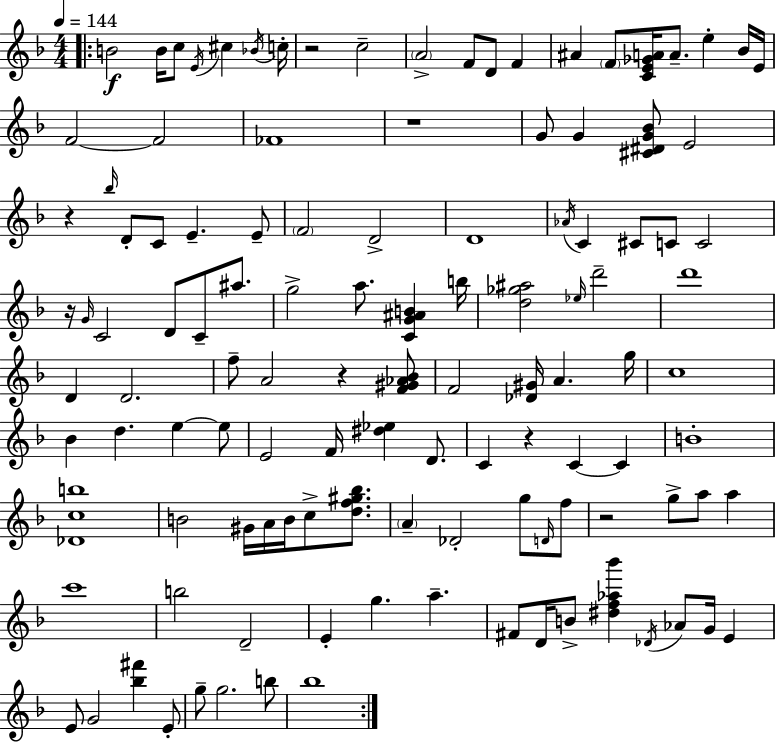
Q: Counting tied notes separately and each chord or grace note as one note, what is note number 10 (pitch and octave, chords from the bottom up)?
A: F4